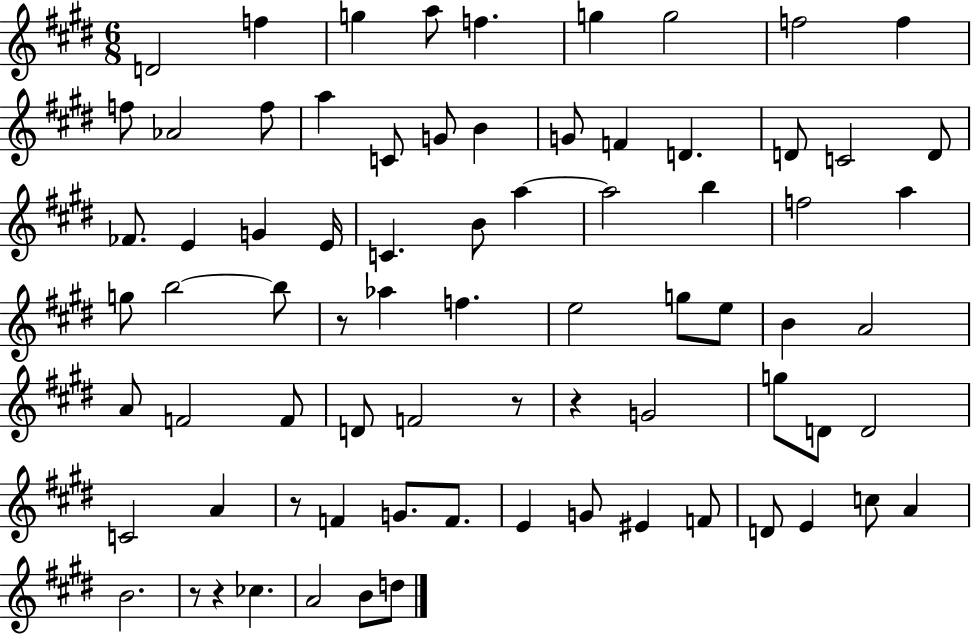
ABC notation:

X:1
T:
M:6/8
L:1/8
K:E
=D4 =f2 | =g2 a =f3 | =g2 =g4 | =f4 =f2 |
=f _A4 =f | a2 =C =G B2 | =G =F2 =D3 | =D =C4 =D |
_F3/2 E2 =G2 E/2 | =C3 B a2- | a4 b2 | =f4 a2 |
=g b4- b | z _a2 =f3 | e4 =g e | B2 A4 |
A =F4 =F | =D =F4 z | z2 =G4 | =g =D =D4 |
=C4 A2 | z =F2 =G3/2 =F3/2 | E2 =G ^E2 =F | =D E2 =c A2 |
B6 | z z2 _c3 | A4 B =d |]